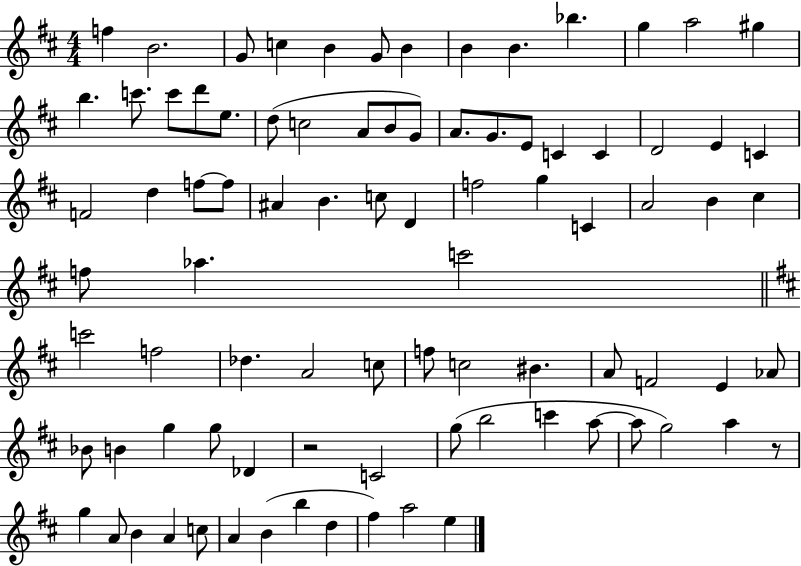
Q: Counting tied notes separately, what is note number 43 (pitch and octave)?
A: A4